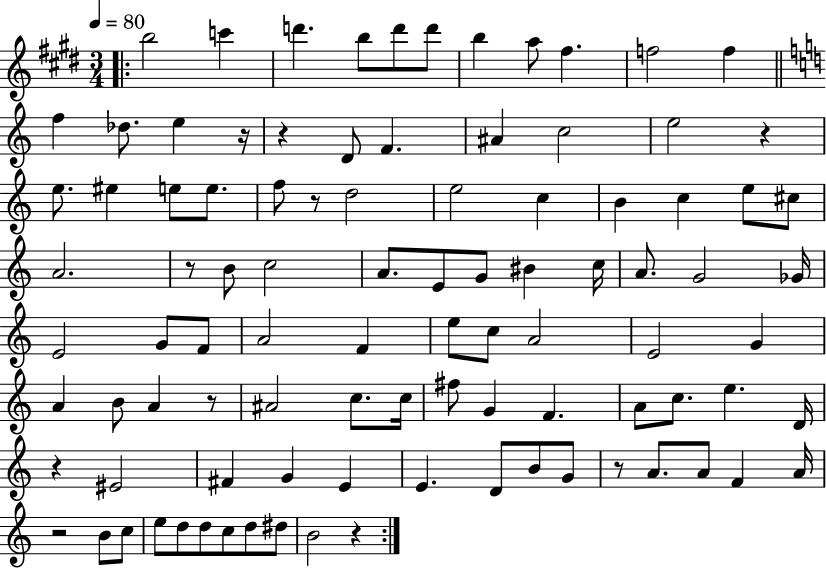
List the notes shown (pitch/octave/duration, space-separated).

B5/h C6/q D6/q. B5/e D6/e D6/e B5/q A5/e F#5/q. F5/h F5/q F5/q Db5/e. E5/q R/s R/q D4/e F4/q. A#4/q C5/h E5/h R/q E5/e. E#5/q E5/e E5/e. F5/e R/e D5/h E5/h C5/q B4/q C5/q E5/e C#5/e A4/h. R/e B4/e C5/h A4/e. E4/e G4/e B#4/q C5/s A4/e. G4/h Gb4/s E4/h G4/e F4/e A4/h F4/q E5/e C5/e A4/h E4/h G4/q A4/q B4/e A4/q R/e A#4/h C5/e. C5/s F#5/e G4/q F4/q. A4/e C5/e. E5/q. D4/s R/q E#4/h F#4/q G4/q E4/q E4/q. D4/e B4/e G4/e R/e A4/e. A4/e F4/q A4/s R/h B4/e C5/e E5/e D5/e D5/e C5/e D5/e D#5/e B4/h R/q